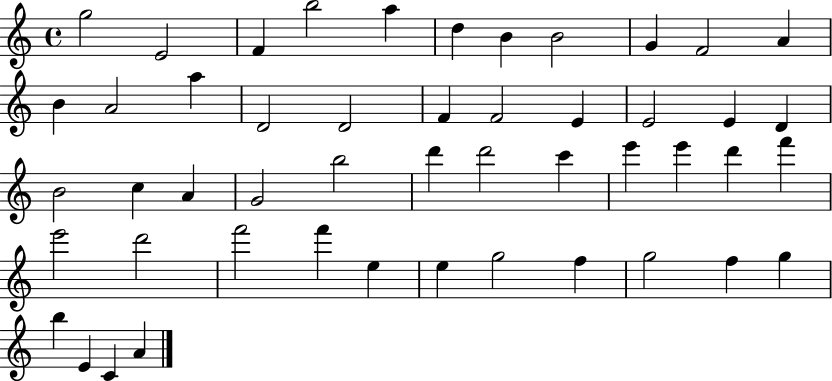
{
  \clef treble
  \time 4/4
  \defaultTimeSignature
  \key c \major
  g''2 e'2 | f'4 b''2 a''4 | d''4 b'4 b'2 | g'4 f'2 a'4 | \break b'4 a'2 a''4 | d'2 d'2 | f'4 f'2 e'4 | e'2 e'4 d'4 | \break b'2 c''4 a'4 | g'2 b''2 | d'''4 d'''2 c'''4 | e'''4 e'''4 d'''4 f'''4 | \break e'''2 d'''2 | f'''2 f'''4 e''4 | e''4 g''2 f''4 | g''2 f''4 g''4 | \break b''4 e'4 c'4 a'4 | \bar "|."
}